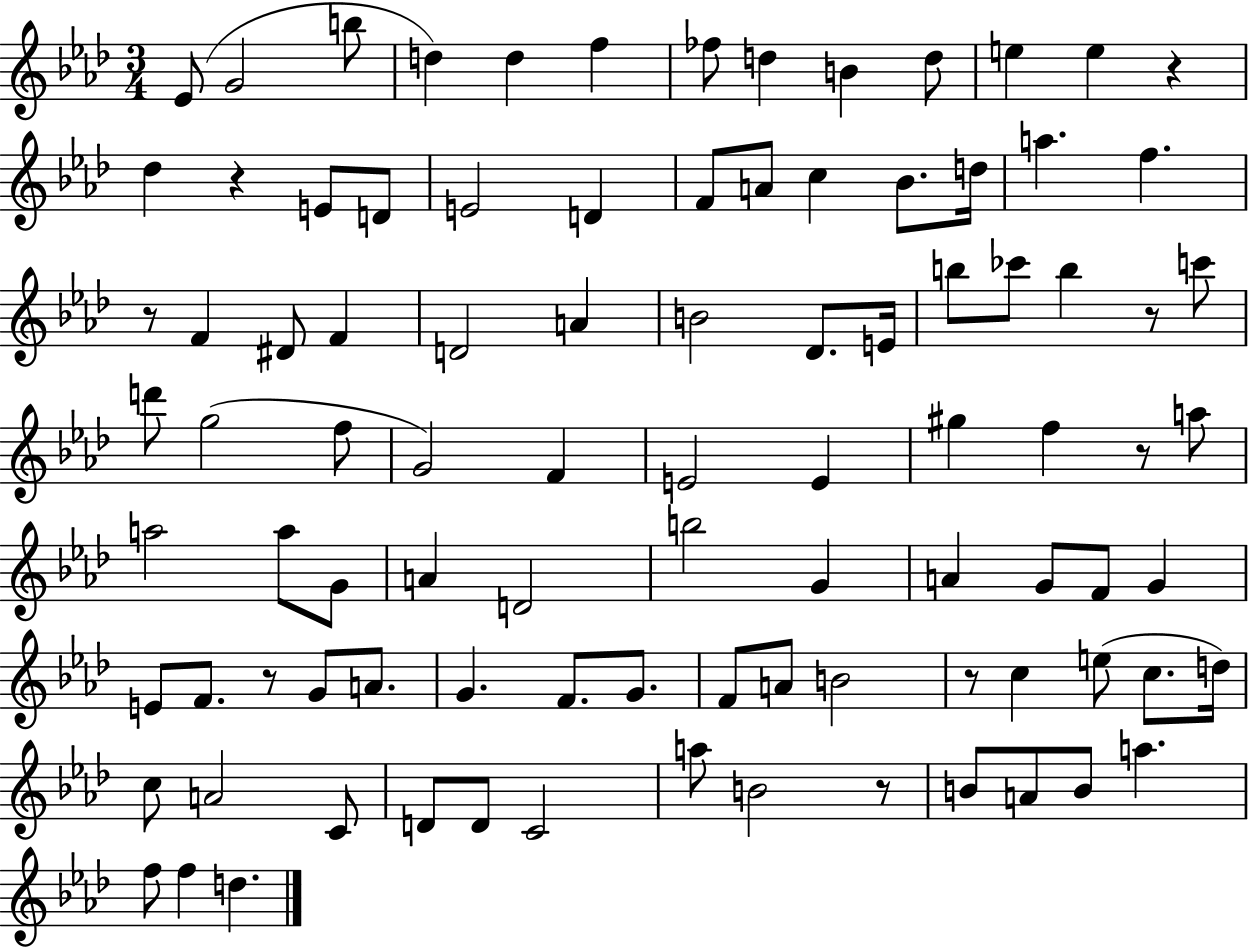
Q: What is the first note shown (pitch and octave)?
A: Eb4